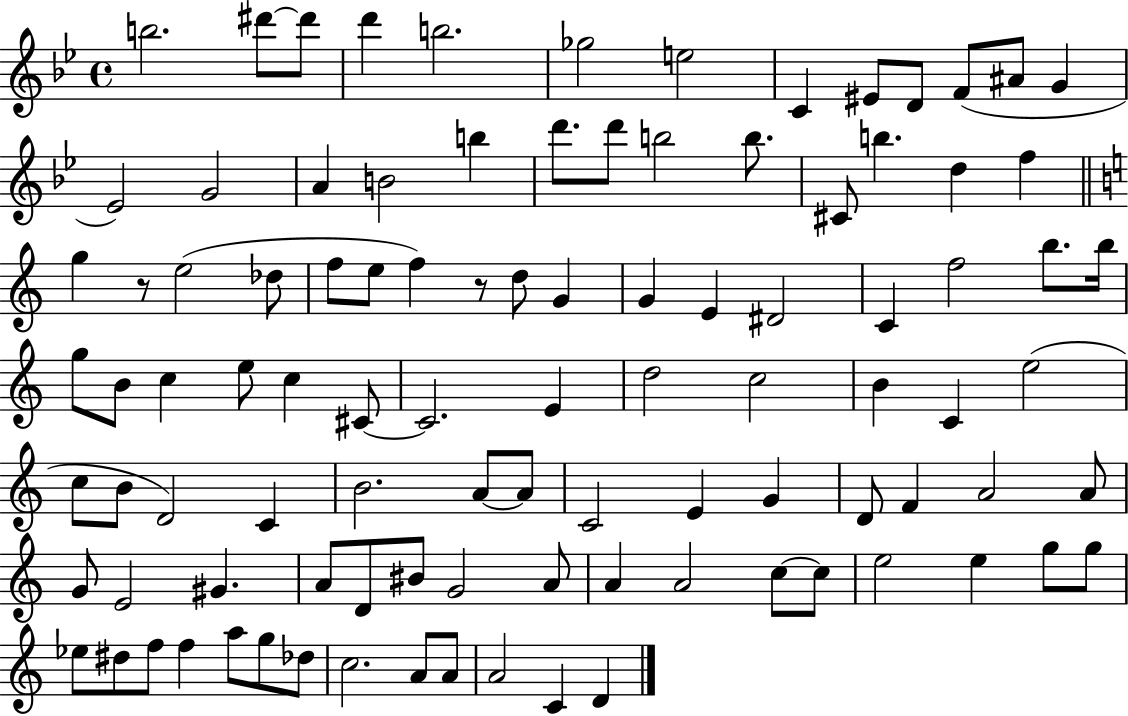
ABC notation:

X:1
T:
M:C
L:1/8
K:Bb
=b6 ^d'- ^d' | d'2 =b6 | _g4 =e4 | C2 ^E D (F ^A G2 |
E4) G4 | A2 =B4 =b2 | d'3/2 d' =b4 =b3/2 | ^C =b3 d2 f2 ||
K:Am
g2 z (e4 _d | f e f2) z d G2 | G2 E2 ^D4 | C2 f4 b3/2 b/2 |
g B c2 e c2 ^C- | ^C6 E2 | d4 c4 | B2 C2 (e4 |
c B D4) C2 | B6 A- A | C4 E2 G2 | D F2 A4 A |
G E4 ^G3 | A D ^B G4 A | A2 A4 c- c | e4 e2 g g |
_e ^d f f2 a g _d | c6 A A | A4 C2 D2 |]